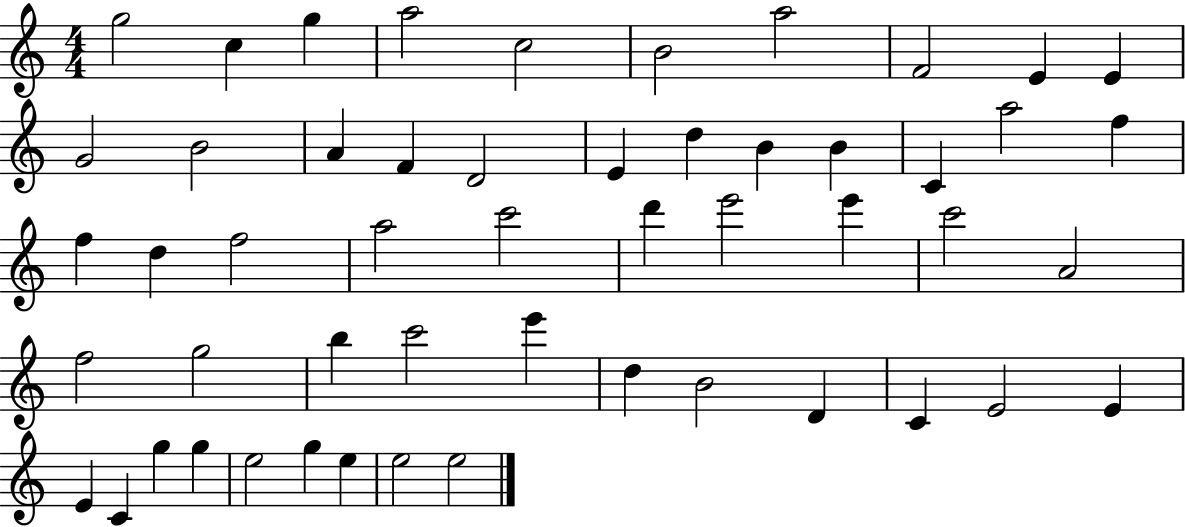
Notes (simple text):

G5/h C5/q G5/q A5/h C5/h B4/h A5/h F4/h E4/q E4/q G4/h B4/h A4/q F4/q D4/h E4/q D5/q B4/q B4/q C4/q A5/h F5/q F5/q D5/q F5/h A5/h C6/h D6/q E6/h E6/q C6/h A4/h F5/h G5/h B5/q C6/h E6/q D5/q B4/h D4/q C4/q E4/h E4/q E4/q C4/q G5/q G5/q E5/h G5/q E5/q E5/h E5/h